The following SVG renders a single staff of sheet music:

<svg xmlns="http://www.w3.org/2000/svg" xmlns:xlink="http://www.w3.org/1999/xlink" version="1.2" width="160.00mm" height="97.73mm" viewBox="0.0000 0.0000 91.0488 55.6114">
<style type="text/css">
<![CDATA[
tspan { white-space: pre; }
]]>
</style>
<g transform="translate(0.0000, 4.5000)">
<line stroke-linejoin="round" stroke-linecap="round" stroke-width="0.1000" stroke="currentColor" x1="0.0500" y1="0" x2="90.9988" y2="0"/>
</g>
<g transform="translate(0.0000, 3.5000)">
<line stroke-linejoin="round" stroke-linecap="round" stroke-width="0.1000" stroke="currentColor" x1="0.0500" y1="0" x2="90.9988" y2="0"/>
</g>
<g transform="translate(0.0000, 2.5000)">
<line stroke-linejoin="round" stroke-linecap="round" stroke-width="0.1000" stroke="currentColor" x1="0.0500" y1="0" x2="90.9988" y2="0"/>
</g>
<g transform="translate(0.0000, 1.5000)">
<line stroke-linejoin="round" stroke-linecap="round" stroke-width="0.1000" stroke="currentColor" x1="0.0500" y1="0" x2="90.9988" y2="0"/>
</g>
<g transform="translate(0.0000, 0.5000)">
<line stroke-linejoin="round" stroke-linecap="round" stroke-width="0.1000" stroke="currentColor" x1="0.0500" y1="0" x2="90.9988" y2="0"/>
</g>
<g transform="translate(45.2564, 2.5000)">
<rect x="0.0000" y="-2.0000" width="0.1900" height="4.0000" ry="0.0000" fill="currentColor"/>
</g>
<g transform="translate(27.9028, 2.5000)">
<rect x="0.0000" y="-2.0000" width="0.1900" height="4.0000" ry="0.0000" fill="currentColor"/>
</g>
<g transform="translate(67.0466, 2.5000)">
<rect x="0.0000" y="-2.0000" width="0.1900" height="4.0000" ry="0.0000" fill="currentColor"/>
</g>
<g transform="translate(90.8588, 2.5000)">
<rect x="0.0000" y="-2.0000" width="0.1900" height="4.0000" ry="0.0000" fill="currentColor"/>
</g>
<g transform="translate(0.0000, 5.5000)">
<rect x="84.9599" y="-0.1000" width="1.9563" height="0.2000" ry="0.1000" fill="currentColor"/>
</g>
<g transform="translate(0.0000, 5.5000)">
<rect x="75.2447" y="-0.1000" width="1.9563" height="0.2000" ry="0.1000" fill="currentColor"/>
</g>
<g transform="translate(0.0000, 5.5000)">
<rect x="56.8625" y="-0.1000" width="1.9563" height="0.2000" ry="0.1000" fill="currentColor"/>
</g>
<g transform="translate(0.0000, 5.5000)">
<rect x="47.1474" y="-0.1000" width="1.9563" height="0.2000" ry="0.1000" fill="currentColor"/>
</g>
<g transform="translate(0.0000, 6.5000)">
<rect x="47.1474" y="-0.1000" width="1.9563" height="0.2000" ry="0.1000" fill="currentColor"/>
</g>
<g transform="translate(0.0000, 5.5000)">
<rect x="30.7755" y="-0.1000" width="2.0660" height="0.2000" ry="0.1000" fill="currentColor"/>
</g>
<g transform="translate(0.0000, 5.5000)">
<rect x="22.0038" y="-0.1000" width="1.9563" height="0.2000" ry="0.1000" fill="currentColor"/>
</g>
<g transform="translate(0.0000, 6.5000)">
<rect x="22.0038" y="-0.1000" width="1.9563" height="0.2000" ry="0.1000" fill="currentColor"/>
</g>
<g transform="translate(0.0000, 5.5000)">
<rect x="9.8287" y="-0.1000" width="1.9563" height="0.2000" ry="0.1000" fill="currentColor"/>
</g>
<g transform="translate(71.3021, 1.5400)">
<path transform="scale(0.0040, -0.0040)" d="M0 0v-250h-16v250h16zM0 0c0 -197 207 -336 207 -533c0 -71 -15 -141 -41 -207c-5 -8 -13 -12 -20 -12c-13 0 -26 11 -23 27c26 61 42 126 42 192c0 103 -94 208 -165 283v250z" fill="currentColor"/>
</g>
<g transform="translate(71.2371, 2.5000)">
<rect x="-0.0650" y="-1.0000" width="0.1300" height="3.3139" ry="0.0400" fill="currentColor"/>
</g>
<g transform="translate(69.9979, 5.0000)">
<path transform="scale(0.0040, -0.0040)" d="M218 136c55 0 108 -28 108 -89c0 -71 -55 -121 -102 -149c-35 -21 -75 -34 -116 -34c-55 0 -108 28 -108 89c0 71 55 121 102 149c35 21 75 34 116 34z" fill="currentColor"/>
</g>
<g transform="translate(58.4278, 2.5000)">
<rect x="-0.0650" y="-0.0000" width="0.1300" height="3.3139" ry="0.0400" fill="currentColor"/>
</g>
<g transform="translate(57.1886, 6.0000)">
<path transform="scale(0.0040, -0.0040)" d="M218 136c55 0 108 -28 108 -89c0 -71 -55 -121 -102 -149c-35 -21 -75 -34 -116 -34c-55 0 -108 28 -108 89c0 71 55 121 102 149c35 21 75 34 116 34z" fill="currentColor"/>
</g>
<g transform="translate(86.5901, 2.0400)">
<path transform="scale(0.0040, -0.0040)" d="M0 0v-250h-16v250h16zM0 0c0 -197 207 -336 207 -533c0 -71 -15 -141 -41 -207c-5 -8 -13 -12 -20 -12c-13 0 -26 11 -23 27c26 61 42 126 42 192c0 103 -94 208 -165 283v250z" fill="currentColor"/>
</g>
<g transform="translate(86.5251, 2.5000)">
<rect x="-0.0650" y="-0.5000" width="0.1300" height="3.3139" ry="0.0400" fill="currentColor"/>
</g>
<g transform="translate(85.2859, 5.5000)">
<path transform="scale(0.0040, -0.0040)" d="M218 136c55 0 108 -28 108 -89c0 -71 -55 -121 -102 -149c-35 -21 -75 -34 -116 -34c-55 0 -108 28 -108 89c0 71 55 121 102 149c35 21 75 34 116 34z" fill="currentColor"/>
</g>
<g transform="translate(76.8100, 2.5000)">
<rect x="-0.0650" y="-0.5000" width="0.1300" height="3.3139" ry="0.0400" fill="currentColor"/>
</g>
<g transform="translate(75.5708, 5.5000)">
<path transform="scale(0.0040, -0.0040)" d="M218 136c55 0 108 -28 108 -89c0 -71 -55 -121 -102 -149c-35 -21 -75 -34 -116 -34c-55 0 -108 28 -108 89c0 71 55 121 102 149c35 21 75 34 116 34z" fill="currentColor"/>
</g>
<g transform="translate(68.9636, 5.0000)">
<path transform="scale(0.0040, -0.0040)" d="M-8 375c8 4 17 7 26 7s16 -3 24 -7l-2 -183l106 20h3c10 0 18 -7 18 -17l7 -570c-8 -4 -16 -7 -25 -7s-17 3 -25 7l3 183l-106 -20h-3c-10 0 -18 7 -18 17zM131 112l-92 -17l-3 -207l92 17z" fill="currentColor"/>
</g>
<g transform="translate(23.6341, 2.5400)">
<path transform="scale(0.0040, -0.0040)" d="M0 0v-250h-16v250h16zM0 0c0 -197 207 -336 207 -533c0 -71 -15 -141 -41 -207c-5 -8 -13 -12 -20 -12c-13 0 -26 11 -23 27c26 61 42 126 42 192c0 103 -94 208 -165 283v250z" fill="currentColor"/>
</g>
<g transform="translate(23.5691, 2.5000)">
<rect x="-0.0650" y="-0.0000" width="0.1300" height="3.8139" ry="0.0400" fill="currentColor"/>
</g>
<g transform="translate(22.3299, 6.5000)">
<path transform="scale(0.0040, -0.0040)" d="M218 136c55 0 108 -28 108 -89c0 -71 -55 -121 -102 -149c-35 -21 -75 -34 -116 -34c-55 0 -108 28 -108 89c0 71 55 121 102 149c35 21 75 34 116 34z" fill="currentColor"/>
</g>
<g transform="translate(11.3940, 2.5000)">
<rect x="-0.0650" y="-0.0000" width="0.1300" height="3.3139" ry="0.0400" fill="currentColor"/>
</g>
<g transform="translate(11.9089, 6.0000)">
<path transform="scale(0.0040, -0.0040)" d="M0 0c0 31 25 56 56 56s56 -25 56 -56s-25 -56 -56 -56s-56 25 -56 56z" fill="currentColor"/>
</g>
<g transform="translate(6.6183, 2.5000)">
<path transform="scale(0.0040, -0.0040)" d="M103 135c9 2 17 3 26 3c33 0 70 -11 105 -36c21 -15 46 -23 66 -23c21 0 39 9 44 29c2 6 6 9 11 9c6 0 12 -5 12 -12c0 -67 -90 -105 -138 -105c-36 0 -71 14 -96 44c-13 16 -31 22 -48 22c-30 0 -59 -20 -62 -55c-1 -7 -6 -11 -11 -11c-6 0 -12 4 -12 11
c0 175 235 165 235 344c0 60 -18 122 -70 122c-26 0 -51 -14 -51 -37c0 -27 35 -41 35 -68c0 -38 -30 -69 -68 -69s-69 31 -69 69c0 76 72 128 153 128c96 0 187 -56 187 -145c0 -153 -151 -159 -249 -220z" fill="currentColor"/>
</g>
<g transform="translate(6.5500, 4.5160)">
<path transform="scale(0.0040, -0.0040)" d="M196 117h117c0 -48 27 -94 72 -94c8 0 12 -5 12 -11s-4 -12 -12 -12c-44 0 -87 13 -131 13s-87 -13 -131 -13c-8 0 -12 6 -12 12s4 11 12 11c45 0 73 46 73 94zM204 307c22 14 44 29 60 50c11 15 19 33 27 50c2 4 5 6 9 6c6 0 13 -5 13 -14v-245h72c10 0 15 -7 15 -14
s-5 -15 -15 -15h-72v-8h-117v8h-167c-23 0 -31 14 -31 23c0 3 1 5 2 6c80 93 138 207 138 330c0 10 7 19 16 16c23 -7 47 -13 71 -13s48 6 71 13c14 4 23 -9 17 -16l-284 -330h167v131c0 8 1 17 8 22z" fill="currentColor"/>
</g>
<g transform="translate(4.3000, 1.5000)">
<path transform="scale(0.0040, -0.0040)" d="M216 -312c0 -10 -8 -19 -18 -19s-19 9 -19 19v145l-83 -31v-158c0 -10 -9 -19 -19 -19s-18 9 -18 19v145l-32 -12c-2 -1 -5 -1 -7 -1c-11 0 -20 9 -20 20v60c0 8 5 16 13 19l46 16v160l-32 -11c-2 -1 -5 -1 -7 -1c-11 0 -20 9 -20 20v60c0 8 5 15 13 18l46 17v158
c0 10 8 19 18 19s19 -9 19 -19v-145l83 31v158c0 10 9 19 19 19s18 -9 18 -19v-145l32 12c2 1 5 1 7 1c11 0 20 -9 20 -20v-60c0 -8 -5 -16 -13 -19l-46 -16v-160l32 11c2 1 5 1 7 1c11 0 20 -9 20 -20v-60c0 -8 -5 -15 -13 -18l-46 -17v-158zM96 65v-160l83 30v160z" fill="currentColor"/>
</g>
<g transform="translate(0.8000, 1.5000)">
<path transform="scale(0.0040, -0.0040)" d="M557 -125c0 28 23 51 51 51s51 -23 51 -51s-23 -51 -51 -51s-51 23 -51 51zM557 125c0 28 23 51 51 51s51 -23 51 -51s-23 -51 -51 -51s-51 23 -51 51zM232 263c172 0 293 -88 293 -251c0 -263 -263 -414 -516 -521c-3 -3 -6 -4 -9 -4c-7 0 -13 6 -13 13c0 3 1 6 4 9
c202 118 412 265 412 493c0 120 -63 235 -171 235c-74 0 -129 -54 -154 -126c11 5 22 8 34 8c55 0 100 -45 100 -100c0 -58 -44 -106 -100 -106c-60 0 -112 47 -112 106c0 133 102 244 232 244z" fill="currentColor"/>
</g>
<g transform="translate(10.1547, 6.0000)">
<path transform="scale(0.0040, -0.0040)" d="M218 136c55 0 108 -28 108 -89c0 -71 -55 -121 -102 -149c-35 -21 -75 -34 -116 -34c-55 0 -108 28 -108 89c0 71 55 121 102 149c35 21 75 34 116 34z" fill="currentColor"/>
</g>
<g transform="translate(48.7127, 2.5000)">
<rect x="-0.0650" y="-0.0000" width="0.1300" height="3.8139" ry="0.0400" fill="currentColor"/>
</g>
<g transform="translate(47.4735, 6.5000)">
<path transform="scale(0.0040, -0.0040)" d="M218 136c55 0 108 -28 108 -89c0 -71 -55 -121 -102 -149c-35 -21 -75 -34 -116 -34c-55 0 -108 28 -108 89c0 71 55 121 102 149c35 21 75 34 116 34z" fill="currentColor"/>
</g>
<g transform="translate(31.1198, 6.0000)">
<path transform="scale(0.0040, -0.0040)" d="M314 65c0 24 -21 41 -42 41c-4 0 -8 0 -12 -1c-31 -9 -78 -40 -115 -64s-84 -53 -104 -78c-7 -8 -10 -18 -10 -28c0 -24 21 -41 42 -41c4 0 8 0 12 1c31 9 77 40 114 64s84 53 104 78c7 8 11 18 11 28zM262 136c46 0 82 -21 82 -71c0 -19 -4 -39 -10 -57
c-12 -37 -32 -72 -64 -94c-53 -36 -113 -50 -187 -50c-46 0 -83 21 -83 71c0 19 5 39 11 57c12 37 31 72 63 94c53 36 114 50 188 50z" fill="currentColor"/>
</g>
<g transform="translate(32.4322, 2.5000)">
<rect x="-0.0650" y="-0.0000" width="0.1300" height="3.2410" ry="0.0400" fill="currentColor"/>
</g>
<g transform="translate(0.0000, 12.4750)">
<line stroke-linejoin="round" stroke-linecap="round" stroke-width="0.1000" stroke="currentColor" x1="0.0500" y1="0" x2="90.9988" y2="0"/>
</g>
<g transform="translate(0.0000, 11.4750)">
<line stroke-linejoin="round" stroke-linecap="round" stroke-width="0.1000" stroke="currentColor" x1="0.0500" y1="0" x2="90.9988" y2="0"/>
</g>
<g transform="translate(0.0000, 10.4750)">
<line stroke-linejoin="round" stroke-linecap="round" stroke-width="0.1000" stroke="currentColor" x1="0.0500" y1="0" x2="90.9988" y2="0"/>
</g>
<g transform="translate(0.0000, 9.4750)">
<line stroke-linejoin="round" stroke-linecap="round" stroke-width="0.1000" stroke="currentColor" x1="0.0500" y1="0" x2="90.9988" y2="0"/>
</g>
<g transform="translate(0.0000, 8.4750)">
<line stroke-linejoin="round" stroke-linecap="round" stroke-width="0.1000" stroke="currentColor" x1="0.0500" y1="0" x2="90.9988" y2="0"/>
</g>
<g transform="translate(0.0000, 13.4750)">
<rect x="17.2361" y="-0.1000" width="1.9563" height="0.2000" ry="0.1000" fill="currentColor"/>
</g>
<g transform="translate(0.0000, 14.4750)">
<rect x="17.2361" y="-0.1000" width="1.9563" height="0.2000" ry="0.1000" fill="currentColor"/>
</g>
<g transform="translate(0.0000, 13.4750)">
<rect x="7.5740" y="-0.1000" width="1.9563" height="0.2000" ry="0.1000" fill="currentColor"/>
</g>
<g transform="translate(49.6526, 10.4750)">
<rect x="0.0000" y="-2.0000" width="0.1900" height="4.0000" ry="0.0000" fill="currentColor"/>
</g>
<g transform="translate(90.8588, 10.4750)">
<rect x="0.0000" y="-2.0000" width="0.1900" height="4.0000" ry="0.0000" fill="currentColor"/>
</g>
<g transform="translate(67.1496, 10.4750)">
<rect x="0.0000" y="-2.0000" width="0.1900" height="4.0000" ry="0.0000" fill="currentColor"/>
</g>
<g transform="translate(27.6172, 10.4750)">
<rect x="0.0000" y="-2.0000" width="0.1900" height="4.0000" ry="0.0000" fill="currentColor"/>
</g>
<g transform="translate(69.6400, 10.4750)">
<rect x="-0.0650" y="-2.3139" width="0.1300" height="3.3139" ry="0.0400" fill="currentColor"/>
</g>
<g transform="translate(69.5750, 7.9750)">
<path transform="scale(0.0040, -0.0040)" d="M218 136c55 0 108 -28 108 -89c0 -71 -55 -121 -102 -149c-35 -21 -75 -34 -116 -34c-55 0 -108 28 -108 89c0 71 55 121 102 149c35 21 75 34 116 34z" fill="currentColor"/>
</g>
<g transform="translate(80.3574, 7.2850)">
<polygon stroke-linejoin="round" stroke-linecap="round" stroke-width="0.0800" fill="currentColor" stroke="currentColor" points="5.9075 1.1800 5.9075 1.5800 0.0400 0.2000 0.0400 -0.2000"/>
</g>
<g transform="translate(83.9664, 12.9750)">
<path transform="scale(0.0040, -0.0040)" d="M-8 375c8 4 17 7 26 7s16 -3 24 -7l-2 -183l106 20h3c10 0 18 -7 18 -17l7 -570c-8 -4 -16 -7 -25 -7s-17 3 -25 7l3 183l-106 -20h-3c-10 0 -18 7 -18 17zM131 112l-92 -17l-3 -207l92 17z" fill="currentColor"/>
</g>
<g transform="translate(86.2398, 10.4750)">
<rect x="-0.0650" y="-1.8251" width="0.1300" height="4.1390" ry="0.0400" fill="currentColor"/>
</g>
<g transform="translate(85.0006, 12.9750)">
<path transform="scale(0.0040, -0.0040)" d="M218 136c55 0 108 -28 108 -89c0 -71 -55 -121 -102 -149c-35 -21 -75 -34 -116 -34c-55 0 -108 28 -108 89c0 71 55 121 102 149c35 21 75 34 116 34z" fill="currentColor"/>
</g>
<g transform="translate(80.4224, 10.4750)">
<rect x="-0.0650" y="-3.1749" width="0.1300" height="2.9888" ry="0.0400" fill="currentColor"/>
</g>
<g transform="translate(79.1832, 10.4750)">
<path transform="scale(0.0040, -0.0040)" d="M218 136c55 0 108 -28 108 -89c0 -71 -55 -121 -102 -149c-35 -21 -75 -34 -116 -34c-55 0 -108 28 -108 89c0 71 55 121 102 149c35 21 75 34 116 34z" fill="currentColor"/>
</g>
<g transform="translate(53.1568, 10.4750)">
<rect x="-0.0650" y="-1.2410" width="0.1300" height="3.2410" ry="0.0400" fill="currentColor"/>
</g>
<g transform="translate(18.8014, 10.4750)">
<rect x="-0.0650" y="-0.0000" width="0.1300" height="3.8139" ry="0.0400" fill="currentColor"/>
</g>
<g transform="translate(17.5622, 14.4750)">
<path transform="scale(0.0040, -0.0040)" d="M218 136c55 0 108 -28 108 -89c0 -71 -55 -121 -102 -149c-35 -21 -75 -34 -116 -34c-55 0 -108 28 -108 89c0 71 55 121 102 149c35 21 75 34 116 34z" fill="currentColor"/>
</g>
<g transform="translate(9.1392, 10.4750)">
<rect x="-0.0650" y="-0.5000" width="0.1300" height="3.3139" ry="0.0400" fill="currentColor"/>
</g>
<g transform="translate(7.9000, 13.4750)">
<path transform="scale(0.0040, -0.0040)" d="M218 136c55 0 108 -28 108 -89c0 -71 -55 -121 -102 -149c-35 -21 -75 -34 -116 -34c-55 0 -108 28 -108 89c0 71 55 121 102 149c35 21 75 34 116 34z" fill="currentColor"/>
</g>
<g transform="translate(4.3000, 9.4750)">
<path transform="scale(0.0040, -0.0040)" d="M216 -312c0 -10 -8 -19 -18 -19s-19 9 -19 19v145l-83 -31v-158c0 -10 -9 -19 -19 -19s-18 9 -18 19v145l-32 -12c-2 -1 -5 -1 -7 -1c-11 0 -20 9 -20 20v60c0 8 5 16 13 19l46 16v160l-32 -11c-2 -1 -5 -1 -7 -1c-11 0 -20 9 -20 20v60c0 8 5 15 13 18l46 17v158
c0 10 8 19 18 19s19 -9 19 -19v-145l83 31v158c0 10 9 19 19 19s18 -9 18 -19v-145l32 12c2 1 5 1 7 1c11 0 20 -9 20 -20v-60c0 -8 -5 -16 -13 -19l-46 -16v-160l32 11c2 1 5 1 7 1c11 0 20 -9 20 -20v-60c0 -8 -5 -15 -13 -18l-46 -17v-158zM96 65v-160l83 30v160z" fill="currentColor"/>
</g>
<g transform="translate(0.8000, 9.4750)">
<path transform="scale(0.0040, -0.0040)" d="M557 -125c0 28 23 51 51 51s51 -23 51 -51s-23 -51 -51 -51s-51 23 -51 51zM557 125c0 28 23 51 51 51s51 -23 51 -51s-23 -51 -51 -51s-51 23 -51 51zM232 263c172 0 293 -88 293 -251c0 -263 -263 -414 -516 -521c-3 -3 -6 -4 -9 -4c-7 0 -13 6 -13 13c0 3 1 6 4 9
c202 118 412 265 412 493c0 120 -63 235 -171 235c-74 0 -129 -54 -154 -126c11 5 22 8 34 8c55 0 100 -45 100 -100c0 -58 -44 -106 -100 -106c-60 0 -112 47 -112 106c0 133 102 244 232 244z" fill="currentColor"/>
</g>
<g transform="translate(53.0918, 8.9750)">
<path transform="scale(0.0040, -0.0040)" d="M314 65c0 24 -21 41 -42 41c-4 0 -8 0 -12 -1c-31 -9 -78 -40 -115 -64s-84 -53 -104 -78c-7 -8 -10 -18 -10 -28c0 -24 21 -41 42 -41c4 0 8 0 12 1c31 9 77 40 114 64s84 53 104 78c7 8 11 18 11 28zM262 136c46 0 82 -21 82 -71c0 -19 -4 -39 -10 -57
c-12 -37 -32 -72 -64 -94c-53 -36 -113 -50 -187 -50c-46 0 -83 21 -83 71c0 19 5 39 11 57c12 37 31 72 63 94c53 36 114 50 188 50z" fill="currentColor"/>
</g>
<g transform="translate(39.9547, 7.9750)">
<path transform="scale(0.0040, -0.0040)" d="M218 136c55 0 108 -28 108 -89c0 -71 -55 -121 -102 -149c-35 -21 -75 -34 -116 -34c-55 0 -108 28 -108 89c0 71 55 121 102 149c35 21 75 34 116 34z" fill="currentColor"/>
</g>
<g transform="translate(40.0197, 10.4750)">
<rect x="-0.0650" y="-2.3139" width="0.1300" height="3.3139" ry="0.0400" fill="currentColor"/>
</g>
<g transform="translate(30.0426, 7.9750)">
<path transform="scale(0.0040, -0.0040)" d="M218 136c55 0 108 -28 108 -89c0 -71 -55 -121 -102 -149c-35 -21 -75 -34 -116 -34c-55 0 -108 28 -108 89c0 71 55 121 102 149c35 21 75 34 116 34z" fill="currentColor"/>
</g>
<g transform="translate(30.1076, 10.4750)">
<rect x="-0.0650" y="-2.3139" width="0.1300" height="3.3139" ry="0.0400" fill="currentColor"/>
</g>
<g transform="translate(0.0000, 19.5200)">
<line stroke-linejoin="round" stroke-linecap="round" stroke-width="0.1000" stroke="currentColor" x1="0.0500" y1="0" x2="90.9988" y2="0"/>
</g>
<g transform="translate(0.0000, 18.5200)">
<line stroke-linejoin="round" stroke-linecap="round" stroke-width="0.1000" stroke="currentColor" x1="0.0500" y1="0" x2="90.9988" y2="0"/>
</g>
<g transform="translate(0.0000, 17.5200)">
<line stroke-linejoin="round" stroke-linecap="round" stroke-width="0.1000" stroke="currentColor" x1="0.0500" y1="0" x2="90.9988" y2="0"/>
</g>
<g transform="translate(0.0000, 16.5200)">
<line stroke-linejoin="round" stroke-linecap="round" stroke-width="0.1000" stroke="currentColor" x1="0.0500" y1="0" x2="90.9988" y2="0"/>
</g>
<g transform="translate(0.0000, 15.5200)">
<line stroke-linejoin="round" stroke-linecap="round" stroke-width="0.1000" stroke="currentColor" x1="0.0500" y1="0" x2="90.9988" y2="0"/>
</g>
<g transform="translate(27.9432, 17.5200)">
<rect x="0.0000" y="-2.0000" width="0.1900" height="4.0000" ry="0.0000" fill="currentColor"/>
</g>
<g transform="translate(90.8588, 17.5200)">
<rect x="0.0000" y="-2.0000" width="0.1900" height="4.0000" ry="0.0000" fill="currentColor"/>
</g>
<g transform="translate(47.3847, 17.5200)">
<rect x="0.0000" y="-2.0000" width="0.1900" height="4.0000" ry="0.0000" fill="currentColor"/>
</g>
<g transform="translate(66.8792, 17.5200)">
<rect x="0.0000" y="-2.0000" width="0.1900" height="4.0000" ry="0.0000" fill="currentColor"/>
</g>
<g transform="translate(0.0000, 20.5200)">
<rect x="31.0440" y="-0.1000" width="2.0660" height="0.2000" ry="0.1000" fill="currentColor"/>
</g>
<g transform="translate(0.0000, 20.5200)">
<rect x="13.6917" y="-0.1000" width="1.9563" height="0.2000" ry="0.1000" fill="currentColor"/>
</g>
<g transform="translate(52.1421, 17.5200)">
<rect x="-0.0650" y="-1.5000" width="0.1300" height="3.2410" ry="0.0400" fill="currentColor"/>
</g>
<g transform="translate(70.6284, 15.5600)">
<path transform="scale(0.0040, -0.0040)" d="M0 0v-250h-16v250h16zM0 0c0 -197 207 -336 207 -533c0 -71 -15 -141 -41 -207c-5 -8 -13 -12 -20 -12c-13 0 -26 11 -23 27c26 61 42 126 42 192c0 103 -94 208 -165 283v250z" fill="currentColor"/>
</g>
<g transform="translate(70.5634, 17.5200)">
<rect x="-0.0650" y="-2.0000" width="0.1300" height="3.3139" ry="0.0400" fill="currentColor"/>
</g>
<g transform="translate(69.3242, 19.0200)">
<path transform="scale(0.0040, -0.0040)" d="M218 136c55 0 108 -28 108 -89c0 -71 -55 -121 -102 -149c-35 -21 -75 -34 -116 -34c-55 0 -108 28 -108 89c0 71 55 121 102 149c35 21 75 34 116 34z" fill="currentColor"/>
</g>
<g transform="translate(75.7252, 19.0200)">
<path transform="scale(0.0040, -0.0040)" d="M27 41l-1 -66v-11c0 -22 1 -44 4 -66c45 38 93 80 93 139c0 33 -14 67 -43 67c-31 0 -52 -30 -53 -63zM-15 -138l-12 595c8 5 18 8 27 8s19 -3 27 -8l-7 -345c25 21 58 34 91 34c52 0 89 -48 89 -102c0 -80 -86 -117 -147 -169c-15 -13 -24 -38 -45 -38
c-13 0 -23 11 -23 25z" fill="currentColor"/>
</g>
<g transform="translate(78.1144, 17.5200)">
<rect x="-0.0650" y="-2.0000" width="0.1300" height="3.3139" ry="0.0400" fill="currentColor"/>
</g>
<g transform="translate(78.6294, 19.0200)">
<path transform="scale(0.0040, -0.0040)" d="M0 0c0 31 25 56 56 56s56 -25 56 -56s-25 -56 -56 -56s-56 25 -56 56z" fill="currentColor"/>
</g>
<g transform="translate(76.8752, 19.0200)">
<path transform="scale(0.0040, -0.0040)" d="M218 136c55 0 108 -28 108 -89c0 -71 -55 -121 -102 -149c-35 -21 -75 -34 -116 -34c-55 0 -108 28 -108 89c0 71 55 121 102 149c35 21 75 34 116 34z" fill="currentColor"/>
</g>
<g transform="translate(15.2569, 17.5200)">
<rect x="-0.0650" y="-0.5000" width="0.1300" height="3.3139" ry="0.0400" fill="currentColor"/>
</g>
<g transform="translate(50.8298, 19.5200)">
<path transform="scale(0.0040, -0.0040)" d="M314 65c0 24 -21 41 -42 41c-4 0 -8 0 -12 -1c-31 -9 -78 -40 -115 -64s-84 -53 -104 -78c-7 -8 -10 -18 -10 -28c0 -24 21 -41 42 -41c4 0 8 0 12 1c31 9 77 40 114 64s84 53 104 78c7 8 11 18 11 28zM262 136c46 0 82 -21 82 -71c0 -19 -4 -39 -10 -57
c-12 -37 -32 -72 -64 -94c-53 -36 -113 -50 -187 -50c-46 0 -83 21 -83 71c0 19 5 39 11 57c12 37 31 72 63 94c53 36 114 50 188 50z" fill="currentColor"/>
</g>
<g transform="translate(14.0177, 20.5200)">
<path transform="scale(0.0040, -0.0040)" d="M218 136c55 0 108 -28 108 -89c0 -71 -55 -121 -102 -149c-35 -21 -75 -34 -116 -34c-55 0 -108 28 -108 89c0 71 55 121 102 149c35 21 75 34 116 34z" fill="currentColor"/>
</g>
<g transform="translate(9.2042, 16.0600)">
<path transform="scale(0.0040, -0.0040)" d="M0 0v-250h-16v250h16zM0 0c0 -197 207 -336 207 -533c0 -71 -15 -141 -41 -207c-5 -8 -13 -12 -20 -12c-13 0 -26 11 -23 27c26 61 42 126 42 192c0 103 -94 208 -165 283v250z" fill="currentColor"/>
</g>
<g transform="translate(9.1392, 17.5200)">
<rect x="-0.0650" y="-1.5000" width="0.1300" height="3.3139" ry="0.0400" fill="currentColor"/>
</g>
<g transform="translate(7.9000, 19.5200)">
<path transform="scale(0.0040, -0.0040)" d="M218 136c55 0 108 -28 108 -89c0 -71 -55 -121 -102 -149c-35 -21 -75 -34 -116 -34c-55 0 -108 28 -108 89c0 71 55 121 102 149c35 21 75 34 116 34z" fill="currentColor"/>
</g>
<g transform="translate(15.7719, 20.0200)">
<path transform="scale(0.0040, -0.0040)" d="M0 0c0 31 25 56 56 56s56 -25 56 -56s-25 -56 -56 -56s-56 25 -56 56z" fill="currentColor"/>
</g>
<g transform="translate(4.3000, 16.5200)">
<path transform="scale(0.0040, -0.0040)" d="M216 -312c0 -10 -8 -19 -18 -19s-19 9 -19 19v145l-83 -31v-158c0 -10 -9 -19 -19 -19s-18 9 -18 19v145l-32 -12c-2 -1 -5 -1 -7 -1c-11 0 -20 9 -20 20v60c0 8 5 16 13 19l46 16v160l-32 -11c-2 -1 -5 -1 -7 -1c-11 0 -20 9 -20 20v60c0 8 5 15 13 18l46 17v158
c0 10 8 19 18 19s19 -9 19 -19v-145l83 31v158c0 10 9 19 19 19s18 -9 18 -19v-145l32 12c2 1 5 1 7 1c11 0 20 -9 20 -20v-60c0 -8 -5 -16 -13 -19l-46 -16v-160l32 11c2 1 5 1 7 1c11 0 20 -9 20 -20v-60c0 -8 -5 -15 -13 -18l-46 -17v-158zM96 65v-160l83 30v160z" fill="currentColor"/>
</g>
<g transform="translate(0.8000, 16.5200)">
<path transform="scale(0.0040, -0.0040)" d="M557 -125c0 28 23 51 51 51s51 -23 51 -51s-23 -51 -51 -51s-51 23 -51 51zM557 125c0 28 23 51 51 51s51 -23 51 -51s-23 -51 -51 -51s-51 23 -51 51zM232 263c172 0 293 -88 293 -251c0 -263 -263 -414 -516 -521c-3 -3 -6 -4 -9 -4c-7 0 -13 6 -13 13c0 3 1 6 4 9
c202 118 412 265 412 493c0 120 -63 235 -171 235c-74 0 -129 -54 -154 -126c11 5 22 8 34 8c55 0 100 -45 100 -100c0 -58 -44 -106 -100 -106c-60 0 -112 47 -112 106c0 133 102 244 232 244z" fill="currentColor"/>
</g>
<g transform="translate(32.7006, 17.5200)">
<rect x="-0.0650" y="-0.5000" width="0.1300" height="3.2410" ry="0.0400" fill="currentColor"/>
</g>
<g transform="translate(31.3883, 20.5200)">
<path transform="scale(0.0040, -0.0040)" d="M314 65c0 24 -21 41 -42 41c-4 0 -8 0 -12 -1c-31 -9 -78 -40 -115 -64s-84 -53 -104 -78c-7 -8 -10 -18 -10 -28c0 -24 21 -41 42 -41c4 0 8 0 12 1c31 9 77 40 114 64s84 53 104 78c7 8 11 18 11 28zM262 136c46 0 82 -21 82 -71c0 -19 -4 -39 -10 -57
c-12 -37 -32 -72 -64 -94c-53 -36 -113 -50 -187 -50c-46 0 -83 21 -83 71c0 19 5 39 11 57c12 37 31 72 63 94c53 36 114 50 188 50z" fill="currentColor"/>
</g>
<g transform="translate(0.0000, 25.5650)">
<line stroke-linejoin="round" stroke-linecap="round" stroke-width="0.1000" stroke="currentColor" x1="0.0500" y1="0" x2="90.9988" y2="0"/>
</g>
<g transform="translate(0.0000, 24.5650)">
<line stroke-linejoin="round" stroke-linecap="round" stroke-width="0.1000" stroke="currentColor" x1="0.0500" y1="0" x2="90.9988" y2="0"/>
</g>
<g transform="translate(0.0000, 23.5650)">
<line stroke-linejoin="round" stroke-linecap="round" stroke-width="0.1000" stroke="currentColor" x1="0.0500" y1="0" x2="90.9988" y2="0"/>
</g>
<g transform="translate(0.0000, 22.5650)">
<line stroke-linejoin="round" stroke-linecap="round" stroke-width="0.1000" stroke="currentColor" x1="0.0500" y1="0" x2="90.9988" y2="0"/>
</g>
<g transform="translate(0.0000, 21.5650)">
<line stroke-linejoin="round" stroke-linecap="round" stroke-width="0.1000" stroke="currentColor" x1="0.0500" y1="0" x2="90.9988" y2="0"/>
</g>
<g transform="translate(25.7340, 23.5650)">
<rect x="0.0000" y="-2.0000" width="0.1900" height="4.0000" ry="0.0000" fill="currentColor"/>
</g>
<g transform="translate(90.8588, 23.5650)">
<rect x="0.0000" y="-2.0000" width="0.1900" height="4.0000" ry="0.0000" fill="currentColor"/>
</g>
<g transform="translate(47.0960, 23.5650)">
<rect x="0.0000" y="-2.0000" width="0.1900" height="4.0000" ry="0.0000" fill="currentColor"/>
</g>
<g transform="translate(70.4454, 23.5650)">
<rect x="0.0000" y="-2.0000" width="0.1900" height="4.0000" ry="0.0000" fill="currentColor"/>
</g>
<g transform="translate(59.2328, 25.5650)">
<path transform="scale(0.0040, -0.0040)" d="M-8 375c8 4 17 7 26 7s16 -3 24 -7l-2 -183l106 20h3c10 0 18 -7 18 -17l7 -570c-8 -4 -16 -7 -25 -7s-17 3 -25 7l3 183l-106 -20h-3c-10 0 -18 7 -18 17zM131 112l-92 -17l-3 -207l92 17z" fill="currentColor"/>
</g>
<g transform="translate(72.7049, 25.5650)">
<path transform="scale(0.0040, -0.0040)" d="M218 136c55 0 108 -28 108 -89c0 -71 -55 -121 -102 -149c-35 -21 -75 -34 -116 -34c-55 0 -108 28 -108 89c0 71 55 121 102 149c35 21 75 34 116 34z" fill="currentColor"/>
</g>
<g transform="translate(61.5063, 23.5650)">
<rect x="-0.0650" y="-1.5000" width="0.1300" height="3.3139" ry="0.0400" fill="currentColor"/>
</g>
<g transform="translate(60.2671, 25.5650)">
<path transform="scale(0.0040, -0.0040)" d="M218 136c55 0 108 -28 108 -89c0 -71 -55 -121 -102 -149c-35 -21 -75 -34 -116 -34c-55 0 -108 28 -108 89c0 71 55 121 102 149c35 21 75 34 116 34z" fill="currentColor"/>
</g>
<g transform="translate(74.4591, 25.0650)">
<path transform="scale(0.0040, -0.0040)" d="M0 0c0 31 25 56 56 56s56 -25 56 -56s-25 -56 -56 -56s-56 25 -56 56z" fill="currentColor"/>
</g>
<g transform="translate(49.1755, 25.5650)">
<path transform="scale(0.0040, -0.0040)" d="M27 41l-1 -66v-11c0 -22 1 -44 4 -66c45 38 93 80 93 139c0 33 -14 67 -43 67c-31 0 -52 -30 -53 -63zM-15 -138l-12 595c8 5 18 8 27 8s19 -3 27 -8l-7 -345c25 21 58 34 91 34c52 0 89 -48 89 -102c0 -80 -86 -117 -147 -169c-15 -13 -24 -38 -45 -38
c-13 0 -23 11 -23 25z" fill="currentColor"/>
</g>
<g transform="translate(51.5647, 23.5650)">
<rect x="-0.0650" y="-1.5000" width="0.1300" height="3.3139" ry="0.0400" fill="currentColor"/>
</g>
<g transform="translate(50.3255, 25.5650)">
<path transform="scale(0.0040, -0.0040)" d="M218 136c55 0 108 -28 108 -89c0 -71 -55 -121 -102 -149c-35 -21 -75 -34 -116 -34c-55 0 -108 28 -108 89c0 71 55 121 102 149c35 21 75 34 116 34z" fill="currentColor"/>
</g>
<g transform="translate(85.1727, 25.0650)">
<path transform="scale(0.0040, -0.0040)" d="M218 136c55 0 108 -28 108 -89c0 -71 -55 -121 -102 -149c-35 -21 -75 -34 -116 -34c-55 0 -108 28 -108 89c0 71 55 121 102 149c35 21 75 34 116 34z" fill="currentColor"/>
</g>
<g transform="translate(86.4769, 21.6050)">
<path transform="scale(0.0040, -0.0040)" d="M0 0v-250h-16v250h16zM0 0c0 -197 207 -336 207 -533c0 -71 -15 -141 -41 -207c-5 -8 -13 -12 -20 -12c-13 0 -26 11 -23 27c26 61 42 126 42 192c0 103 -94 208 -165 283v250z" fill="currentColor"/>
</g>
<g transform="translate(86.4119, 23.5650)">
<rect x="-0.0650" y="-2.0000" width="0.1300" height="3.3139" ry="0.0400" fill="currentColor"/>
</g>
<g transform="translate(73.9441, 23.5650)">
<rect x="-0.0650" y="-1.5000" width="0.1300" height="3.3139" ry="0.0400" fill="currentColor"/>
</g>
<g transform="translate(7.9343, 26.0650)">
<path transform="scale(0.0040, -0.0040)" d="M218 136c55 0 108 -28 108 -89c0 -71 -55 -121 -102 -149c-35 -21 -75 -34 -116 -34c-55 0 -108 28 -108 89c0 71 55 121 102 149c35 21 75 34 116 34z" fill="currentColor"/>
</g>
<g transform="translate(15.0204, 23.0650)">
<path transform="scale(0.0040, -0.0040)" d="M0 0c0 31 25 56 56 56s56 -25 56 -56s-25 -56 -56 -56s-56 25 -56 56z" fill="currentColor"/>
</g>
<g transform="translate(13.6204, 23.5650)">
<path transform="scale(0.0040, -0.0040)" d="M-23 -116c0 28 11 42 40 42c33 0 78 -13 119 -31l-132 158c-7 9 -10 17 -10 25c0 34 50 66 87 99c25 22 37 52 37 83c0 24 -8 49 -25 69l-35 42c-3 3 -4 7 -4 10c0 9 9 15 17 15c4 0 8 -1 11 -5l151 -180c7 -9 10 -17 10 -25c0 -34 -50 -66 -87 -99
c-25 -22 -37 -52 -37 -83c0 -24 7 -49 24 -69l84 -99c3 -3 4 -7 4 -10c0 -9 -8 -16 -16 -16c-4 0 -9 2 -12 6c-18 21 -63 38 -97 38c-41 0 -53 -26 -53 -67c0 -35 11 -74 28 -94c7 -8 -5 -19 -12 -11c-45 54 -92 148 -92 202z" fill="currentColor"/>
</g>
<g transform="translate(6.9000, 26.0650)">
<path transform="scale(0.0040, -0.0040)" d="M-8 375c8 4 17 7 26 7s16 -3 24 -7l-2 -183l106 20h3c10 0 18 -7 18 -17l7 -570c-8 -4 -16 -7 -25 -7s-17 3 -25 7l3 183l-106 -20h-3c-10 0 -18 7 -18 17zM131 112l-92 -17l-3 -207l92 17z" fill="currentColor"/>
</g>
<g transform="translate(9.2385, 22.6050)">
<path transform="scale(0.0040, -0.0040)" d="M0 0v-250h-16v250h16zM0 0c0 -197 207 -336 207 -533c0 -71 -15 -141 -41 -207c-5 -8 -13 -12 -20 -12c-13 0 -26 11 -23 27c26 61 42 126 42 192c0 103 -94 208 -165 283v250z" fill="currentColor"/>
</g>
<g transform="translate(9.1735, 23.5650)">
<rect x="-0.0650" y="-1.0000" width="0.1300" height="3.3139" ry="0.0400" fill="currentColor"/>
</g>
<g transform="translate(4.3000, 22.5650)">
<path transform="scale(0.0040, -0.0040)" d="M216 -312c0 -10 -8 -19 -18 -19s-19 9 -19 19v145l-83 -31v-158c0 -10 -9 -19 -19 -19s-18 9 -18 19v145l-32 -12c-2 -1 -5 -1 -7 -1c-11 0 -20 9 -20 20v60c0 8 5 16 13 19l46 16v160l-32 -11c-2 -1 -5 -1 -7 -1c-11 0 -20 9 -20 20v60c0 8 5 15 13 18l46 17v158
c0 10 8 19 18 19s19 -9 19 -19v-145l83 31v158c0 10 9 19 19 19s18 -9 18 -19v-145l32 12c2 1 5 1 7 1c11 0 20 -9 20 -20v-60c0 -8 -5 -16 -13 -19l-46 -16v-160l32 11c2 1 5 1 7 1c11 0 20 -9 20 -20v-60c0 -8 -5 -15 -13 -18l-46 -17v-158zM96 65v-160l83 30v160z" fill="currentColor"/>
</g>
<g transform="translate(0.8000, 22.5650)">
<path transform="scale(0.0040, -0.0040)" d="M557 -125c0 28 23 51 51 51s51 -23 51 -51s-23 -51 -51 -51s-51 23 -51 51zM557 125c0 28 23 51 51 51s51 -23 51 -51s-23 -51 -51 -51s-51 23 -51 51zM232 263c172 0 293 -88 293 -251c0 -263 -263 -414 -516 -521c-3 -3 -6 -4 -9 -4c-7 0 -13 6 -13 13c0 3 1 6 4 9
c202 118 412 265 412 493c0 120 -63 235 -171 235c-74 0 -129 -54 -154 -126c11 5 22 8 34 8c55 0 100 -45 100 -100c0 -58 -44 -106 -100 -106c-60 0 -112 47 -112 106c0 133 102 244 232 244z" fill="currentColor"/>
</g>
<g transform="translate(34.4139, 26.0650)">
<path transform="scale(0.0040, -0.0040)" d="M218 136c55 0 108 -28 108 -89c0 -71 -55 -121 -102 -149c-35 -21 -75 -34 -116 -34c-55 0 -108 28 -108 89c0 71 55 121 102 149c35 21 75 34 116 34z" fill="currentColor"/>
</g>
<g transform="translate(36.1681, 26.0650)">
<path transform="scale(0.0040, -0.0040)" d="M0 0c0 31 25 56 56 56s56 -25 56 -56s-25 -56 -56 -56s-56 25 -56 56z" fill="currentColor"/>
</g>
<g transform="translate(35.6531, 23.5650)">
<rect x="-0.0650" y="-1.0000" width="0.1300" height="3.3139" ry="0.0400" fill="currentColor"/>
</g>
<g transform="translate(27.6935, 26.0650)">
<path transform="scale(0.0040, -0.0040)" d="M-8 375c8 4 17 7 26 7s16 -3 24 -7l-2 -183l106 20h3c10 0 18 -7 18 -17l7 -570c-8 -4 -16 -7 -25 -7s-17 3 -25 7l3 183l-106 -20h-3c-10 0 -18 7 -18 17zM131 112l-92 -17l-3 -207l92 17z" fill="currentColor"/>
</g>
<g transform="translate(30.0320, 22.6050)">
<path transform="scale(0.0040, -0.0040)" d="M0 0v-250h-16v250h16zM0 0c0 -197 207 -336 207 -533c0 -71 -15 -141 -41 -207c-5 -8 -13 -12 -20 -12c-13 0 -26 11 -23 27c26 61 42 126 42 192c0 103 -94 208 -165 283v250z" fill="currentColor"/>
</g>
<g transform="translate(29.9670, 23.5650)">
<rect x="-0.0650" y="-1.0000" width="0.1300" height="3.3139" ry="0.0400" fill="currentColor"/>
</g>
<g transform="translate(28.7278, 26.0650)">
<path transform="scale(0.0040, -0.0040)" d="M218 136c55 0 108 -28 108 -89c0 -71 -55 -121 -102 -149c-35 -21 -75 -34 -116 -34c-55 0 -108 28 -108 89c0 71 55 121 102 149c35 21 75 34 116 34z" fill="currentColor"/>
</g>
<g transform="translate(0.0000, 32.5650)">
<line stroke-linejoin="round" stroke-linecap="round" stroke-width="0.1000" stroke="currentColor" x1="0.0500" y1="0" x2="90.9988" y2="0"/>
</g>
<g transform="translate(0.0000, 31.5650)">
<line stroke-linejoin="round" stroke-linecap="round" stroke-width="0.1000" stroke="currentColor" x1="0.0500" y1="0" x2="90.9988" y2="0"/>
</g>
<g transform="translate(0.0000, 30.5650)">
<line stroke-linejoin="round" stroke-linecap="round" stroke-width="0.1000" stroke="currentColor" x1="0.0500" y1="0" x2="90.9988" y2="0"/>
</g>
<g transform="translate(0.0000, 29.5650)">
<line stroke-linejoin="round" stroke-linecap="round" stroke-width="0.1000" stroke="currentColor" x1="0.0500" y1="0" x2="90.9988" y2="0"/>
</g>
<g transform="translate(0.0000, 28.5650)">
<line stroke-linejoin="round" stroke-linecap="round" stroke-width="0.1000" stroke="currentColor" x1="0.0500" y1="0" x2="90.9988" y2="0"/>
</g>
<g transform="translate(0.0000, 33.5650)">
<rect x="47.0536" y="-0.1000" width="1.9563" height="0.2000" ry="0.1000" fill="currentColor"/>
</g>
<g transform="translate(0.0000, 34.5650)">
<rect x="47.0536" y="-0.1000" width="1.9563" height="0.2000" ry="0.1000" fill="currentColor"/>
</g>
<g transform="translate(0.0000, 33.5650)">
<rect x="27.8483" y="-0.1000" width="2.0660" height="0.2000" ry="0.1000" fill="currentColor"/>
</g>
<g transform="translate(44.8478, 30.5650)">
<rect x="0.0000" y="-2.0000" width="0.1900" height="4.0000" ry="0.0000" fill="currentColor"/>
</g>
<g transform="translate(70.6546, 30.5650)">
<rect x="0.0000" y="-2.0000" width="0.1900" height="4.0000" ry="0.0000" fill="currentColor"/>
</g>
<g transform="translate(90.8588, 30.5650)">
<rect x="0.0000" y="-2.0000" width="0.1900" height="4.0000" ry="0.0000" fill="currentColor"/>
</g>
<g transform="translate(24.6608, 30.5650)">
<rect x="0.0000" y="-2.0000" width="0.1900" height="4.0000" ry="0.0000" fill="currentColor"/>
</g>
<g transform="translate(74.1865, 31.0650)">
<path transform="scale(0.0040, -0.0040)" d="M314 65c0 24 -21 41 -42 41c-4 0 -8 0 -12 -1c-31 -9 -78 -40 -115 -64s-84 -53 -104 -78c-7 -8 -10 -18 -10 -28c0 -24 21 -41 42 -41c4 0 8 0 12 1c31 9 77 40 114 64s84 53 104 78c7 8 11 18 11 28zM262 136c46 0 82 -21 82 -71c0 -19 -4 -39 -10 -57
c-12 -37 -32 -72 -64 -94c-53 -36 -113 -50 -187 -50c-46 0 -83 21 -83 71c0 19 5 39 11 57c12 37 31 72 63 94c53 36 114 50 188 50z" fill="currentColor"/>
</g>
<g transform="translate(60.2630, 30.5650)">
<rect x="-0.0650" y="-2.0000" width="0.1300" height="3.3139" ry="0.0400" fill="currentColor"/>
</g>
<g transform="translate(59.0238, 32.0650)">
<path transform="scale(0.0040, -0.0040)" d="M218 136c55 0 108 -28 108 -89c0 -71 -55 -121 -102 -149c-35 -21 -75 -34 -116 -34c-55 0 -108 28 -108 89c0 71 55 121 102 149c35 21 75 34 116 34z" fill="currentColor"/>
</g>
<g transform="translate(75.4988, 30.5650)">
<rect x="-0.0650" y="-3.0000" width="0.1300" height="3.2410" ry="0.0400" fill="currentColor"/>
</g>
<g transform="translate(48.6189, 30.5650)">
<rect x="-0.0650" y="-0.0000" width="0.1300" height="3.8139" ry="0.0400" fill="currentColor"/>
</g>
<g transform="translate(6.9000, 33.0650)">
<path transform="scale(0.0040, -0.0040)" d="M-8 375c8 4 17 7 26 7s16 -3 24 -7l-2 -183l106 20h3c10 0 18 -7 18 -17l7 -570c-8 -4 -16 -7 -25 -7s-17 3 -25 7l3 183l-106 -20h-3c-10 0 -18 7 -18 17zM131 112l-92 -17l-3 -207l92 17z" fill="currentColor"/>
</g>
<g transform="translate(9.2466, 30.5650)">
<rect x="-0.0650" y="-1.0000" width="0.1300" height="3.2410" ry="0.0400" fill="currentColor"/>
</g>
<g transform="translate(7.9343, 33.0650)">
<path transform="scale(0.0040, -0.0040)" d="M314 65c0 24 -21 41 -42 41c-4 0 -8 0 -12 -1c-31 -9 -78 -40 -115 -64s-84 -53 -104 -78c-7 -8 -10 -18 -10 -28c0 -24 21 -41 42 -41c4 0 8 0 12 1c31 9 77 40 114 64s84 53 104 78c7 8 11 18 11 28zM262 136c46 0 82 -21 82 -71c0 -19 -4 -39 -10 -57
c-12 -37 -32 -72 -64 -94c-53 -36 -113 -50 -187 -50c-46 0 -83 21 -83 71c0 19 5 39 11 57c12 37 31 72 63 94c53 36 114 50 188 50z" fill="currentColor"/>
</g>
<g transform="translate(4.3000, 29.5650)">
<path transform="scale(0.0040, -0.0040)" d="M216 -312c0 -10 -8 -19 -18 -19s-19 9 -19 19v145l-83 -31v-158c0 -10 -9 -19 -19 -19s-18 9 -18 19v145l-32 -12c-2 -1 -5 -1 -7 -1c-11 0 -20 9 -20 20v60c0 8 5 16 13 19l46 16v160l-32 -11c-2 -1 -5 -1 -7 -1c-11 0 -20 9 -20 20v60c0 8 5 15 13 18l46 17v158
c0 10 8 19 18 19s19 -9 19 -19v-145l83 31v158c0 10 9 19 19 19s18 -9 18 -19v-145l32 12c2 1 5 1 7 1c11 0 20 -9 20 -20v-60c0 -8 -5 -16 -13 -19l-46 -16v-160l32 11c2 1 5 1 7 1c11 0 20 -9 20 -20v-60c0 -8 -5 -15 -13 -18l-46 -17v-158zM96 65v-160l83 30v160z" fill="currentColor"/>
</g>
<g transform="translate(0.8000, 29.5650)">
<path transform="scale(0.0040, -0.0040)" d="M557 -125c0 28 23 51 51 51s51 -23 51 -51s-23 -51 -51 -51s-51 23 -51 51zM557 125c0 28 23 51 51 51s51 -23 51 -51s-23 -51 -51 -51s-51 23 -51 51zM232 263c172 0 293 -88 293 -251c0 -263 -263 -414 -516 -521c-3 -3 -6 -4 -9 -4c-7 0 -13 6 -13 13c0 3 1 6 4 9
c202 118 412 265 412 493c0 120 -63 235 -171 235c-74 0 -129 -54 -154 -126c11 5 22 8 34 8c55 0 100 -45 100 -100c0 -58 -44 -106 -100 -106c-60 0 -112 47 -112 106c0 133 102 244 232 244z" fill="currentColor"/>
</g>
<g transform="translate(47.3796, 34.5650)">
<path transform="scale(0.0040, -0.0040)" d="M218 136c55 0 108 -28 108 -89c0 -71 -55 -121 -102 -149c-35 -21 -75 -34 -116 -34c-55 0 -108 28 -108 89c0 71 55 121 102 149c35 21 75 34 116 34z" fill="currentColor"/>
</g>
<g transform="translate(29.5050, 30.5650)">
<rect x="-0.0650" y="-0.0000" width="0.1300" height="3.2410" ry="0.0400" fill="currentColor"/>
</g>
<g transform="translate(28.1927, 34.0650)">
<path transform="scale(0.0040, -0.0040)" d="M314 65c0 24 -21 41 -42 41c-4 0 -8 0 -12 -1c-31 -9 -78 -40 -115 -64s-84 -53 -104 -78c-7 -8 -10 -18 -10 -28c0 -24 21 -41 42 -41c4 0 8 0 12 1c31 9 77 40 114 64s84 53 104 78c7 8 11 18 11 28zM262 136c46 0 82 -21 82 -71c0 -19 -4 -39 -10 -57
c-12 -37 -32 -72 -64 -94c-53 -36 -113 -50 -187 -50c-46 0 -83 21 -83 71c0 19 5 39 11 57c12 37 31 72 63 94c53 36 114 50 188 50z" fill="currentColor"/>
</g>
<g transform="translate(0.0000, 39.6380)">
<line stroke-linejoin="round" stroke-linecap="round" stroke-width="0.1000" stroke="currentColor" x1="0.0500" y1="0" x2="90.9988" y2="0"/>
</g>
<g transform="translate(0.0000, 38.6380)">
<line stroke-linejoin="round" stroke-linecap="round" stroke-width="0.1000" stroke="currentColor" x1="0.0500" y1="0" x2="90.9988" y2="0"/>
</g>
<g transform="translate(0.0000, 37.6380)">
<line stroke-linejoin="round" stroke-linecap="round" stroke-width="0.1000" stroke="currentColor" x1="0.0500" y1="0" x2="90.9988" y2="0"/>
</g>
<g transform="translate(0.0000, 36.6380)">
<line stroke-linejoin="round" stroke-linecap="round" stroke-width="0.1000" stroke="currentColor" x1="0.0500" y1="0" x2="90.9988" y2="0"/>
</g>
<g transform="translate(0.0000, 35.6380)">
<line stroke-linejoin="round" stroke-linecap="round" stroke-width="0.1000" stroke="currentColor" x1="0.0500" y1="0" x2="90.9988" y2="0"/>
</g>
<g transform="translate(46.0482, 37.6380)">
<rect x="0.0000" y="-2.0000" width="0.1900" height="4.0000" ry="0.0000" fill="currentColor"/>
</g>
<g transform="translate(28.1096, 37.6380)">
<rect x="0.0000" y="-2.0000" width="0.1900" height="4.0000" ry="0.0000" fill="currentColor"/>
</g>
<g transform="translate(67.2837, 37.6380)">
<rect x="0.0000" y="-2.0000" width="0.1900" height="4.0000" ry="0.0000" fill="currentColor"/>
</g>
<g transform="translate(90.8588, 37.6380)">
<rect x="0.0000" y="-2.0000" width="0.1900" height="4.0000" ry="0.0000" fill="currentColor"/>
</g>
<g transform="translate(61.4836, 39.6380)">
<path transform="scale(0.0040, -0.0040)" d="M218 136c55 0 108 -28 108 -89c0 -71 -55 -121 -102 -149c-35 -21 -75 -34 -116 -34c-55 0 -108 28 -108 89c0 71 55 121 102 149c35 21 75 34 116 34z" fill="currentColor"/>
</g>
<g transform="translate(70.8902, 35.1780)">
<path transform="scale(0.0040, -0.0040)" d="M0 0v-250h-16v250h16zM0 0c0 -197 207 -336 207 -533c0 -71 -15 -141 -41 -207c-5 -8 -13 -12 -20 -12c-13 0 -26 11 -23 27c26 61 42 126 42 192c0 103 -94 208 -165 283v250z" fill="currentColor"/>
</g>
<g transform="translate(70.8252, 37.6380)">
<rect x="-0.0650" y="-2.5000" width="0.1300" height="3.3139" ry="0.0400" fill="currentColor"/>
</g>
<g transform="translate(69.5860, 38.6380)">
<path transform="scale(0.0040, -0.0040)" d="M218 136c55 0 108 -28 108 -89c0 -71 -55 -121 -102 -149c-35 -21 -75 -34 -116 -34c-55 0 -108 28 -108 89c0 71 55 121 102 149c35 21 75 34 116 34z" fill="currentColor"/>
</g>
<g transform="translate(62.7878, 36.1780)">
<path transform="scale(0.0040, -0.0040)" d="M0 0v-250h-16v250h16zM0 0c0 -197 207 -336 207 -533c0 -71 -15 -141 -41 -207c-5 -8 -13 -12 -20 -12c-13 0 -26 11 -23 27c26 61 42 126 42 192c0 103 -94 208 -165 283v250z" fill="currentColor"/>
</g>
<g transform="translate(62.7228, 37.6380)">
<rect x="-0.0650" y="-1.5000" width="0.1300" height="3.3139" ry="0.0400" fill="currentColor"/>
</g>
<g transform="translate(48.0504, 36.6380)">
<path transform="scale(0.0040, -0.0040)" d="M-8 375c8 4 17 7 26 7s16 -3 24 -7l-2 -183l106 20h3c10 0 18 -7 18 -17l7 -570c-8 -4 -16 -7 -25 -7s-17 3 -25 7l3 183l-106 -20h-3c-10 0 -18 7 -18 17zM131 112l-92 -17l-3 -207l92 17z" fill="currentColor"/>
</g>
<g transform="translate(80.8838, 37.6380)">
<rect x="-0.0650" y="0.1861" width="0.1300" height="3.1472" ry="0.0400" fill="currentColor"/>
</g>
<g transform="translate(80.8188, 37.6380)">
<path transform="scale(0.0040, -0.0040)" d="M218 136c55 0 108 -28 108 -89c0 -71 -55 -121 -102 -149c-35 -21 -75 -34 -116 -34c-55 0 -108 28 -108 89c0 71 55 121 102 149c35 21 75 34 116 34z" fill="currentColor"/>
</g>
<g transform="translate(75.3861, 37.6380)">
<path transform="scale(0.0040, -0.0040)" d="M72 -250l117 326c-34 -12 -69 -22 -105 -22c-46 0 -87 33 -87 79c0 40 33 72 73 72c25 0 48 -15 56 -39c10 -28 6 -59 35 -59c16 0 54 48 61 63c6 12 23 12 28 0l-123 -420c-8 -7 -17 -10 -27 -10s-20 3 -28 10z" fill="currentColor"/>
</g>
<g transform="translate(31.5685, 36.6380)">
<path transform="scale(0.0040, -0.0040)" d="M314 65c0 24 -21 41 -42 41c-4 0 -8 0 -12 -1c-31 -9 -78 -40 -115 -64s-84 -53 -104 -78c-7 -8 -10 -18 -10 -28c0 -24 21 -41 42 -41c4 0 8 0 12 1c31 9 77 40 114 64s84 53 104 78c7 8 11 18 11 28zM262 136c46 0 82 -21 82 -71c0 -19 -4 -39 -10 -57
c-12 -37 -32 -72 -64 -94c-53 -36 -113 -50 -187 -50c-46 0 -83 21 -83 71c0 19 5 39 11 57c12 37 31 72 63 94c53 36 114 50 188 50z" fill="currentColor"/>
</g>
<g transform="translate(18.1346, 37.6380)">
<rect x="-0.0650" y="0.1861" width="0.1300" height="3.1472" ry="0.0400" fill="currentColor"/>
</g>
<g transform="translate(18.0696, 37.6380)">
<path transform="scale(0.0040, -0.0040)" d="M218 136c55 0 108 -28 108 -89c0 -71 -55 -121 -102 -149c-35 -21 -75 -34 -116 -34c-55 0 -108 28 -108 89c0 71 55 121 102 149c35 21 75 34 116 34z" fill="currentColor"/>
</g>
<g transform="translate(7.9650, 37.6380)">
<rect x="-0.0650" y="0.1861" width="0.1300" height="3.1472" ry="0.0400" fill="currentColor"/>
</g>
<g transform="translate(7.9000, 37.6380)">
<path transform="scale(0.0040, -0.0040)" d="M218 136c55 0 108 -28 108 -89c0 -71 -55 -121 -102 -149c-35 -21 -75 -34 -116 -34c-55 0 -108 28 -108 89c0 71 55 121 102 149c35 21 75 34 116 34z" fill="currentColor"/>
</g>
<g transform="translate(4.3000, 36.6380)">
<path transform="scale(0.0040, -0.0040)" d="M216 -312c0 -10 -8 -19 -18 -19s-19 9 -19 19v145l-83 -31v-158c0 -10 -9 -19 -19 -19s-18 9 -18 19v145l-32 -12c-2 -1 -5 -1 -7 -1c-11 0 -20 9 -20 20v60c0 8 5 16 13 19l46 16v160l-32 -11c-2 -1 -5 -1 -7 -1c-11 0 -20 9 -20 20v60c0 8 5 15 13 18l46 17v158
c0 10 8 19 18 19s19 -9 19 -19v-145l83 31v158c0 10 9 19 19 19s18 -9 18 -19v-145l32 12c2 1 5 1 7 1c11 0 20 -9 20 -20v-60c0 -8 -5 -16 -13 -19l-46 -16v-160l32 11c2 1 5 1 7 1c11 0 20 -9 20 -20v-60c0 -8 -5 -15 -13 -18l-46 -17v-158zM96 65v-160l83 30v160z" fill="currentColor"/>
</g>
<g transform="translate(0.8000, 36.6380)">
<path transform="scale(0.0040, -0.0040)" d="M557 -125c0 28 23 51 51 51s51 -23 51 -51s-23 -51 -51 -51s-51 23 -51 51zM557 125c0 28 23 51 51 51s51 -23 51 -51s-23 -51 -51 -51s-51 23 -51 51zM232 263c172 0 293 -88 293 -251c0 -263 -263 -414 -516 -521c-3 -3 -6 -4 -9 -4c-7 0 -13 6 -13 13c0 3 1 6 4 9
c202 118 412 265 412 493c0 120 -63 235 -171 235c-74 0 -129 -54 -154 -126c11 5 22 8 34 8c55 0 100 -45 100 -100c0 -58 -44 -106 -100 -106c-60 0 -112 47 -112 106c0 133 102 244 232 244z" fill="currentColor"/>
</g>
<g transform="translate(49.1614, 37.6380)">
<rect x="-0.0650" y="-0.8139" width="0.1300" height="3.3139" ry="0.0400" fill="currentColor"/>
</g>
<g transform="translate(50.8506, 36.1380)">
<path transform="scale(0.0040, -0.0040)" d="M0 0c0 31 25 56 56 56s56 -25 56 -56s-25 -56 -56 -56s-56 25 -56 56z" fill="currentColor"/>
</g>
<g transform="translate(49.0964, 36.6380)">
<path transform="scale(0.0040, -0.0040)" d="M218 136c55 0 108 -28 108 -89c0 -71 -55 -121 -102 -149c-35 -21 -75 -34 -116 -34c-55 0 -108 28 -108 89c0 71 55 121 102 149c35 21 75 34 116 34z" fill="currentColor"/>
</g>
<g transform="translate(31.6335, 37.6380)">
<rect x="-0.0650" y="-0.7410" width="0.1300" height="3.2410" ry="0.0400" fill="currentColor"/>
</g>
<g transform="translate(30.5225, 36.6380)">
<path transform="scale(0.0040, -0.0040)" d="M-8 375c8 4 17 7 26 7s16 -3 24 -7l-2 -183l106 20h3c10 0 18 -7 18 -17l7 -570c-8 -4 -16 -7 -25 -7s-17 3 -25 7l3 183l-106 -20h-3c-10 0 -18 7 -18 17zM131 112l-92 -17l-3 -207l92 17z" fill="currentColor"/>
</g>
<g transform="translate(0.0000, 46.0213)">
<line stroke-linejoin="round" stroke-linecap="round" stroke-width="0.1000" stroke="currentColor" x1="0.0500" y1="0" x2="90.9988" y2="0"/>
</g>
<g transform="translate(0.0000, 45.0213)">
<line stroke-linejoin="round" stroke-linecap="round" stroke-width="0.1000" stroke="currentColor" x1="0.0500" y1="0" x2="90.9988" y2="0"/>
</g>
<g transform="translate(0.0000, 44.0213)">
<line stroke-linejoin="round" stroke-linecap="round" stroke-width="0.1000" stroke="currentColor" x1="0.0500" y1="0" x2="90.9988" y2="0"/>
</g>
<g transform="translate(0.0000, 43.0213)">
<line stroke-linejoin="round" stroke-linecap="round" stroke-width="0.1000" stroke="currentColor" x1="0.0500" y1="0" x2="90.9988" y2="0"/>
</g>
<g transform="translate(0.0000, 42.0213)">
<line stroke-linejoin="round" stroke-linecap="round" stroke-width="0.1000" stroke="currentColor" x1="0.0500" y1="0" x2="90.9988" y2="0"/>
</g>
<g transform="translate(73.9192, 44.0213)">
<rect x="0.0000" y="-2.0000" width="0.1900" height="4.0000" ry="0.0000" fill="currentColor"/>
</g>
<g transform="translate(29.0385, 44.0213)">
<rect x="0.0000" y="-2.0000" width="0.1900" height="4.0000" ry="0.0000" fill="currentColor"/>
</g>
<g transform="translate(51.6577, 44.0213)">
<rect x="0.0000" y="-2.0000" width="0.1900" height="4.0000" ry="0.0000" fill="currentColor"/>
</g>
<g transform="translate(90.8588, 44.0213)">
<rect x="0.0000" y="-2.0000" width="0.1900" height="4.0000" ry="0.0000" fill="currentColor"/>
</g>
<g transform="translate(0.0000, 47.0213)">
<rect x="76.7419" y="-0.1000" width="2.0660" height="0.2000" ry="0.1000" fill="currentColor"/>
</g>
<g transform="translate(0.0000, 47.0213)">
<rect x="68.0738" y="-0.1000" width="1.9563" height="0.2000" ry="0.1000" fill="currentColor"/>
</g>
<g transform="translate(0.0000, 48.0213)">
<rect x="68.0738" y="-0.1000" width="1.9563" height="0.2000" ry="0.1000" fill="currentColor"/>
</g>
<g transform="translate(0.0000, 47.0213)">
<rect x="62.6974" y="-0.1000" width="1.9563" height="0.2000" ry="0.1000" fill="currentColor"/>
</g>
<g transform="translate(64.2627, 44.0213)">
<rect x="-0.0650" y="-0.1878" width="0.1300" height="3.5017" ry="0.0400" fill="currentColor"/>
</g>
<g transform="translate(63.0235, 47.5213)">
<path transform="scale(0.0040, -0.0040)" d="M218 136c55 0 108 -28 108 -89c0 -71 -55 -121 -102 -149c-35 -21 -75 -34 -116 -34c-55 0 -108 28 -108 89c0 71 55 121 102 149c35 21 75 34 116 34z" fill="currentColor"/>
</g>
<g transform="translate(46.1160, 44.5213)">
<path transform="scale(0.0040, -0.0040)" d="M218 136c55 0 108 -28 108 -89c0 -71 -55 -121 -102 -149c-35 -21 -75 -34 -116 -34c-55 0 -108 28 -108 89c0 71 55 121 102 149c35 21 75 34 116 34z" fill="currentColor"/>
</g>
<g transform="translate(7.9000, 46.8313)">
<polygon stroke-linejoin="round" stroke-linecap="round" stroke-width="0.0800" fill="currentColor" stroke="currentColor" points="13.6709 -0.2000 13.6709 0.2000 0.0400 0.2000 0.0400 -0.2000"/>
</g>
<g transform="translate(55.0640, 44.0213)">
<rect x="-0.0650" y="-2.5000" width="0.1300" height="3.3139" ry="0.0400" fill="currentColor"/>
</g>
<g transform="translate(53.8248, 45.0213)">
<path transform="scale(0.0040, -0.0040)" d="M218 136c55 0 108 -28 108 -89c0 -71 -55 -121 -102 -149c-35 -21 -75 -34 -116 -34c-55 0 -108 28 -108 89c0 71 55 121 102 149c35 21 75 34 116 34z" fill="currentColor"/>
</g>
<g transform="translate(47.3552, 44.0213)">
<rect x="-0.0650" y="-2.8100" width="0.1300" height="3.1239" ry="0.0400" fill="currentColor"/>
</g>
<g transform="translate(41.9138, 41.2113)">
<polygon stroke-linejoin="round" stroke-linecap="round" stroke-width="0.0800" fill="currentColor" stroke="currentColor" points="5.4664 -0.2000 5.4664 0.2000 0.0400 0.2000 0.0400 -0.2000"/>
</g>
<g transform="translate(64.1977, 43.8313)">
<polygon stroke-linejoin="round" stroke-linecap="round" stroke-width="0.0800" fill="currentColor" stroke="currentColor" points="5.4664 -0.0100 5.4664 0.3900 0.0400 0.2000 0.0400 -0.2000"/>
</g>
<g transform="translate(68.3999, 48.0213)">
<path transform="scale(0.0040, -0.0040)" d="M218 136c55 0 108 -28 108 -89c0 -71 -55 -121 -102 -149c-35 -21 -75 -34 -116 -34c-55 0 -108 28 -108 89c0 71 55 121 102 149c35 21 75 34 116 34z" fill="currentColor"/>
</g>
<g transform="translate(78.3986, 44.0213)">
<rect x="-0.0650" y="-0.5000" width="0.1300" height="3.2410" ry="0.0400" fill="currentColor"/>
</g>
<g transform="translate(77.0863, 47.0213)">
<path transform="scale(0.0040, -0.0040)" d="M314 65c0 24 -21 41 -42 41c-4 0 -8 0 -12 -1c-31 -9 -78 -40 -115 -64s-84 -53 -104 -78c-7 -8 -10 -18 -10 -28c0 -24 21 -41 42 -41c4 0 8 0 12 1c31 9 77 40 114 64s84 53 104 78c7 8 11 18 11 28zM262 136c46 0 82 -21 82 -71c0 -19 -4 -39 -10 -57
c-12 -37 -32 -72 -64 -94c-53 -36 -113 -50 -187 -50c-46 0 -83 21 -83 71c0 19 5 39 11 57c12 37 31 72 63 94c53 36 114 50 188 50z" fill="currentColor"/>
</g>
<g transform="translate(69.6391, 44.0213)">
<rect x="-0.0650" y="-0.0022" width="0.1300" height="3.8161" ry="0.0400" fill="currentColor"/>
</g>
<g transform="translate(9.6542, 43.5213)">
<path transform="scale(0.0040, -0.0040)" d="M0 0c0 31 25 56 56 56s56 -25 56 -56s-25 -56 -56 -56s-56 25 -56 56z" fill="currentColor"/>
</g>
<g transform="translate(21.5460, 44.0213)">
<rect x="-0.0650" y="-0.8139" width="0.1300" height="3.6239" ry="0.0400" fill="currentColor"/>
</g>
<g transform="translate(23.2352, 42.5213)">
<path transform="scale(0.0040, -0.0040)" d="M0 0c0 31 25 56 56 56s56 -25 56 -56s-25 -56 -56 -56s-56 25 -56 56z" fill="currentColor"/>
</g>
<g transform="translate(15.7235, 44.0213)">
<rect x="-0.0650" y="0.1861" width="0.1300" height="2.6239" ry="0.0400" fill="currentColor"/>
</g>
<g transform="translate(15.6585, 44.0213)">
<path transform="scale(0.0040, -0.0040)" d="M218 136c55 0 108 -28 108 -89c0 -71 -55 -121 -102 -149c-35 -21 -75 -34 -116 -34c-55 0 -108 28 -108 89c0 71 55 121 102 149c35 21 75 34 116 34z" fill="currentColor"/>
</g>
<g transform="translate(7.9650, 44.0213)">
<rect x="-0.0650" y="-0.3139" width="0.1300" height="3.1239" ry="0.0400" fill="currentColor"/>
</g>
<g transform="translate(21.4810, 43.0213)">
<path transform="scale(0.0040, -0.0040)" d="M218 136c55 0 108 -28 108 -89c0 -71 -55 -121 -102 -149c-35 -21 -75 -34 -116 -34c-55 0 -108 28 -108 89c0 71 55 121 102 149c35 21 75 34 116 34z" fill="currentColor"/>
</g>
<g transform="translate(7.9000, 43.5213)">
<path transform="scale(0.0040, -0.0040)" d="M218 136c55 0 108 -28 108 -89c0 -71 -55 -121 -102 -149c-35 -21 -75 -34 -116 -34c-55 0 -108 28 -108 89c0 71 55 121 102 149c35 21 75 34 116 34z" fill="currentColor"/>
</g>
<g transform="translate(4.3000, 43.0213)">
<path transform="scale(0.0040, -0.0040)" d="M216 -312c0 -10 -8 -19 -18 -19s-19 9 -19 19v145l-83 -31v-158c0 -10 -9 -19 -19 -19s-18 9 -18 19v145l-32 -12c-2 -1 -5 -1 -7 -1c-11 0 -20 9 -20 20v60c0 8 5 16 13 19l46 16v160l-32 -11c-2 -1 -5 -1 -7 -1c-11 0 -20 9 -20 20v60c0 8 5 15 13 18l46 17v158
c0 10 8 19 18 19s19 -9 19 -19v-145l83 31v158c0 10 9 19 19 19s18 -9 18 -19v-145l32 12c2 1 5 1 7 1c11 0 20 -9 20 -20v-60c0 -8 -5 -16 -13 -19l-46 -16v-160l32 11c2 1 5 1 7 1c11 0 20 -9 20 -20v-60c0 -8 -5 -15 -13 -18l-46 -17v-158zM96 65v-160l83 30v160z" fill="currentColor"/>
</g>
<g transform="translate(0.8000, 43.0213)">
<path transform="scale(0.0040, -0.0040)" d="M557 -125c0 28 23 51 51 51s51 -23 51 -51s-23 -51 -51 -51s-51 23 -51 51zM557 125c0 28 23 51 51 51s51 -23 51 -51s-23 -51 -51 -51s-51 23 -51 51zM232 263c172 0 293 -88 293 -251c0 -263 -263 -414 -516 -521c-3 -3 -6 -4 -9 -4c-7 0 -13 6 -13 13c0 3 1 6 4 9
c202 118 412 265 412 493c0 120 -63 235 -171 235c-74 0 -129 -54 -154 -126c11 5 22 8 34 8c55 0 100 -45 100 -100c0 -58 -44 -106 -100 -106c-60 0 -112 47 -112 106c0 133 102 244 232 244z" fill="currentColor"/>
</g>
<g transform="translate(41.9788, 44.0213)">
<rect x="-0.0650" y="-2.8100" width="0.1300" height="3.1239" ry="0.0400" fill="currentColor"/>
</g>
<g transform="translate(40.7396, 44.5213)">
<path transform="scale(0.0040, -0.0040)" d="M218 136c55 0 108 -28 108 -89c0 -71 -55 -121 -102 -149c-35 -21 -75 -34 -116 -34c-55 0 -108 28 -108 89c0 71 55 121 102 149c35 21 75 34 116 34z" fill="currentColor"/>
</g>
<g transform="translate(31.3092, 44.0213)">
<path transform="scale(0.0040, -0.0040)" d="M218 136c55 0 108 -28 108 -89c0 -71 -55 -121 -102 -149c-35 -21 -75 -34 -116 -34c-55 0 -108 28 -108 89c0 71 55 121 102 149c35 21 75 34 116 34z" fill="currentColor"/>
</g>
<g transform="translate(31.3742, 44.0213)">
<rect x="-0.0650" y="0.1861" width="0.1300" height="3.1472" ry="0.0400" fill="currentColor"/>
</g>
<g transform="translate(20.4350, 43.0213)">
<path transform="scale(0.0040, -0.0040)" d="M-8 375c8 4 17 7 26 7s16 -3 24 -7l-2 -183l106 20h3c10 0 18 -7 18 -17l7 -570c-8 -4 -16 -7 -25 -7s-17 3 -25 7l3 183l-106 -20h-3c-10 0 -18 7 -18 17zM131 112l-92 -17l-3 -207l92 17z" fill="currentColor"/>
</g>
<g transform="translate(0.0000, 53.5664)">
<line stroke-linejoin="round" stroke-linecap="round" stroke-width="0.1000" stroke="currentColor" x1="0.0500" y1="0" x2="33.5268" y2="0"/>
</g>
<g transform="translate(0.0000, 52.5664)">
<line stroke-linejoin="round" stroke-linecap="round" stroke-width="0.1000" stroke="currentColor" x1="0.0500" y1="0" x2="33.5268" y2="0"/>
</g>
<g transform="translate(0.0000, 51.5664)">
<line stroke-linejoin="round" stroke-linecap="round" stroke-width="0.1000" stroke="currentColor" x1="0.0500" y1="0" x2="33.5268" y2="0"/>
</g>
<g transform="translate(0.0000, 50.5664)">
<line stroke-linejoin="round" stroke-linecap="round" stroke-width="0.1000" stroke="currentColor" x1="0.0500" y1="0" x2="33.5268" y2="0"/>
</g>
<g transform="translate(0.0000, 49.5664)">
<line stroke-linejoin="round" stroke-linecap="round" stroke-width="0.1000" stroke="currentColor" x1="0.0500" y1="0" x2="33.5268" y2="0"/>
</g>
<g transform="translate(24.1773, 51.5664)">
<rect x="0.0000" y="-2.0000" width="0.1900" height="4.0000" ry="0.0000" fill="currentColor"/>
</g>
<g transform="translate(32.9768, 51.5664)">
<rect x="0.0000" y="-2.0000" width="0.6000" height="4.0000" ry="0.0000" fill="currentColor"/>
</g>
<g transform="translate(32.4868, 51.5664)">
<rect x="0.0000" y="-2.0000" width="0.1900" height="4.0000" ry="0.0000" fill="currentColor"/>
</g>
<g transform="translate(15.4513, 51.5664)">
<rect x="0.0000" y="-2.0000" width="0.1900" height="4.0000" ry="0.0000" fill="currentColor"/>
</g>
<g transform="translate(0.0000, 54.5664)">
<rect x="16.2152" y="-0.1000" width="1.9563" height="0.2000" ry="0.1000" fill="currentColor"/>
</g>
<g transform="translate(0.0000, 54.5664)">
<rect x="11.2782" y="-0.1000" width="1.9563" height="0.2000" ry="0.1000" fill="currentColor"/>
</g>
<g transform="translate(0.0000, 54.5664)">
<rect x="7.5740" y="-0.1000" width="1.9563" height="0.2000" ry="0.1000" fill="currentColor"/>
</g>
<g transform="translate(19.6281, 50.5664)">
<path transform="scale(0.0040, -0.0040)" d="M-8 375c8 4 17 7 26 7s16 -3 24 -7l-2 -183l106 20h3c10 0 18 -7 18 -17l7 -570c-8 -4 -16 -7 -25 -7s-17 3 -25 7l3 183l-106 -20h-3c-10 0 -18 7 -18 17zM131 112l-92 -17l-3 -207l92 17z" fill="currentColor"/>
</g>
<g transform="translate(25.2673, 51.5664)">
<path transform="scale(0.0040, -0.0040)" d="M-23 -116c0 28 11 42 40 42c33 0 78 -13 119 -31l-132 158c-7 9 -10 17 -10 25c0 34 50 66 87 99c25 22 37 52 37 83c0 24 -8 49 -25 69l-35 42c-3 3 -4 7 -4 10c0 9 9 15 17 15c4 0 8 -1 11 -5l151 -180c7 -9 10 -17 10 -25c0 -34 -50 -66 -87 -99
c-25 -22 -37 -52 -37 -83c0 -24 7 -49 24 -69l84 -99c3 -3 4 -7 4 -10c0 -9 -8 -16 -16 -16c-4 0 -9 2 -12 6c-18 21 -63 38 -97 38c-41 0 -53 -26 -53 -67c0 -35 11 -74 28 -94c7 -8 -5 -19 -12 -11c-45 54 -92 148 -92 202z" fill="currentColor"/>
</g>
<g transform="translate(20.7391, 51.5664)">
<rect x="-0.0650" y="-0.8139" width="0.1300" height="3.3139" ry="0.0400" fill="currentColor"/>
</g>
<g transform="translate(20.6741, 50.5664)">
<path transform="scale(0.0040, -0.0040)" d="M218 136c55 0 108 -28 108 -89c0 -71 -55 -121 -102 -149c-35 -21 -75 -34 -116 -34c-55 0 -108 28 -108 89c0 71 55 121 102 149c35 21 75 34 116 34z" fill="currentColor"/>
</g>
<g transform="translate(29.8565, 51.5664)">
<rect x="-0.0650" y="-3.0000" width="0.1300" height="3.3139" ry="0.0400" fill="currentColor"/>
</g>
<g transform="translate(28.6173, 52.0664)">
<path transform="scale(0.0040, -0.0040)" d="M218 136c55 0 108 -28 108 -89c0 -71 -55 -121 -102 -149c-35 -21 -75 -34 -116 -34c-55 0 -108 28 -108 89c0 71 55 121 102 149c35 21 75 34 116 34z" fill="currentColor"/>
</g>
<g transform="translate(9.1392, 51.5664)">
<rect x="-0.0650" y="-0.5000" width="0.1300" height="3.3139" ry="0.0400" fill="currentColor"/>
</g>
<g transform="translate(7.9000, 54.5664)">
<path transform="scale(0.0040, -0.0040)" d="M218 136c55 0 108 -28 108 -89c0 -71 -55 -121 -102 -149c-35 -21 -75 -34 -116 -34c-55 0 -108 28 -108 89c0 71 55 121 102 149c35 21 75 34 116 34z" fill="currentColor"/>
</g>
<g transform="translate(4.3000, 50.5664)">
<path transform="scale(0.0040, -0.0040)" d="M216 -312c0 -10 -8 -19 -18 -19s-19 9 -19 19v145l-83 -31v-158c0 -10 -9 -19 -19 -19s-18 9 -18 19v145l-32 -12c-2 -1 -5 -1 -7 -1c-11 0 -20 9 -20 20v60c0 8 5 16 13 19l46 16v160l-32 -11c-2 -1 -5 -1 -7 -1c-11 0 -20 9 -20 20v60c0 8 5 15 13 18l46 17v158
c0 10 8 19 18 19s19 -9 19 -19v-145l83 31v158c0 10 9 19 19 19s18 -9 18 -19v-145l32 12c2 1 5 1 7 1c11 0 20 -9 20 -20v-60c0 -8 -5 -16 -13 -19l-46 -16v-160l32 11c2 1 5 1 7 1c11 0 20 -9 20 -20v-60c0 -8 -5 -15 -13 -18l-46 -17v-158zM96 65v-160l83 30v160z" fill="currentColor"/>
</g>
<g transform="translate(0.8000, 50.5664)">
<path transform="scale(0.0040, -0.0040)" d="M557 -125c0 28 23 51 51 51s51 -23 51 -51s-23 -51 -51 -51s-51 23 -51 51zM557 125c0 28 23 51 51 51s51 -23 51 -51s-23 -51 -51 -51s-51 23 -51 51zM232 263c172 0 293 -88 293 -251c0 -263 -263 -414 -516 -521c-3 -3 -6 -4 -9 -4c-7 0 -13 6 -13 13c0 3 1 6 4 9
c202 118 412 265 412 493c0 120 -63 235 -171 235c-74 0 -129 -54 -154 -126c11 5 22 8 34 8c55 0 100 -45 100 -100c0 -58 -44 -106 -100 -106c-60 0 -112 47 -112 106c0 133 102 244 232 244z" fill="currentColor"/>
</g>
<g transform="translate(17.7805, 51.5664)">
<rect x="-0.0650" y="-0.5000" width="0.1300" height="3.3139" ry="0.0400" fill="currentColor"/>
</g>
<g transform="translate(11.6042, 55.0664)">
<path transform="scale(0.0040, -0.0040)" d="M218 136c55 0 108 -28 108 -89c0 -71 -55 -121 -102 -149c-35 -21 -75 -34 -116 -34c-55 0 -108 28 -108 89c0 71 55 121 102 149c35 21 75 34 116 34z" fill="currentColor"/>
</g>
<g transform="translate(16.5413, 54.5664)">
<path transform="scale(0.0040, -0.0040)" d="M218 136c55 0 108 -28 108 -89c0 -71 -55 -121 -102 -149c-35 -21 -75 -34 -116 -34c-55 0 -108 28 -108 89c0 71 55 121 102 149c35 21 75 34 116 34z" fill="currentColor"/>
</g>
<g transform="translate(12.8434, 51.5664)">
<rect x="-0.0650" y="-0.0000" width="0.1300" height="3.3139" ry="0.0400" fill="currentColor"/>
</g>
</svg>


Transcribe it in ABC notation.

X:1
T:
M:2/4
L:1/8
K:G clef=bass
D,,3 C,, | D,,4 | C,,2 D,,2 | =F,, E,,2 E,, |
E,,2 C,,2 | B,2 B,2 | G,4 | B,2 D, =F,, |
G,, E,,3 | E,,4 | G,,4 | A,, _A,,3 |
=F,, z3 | =F,, =F,,3 | _G,,2 =G,,2 | G,,3 A,, |
=F,,4 | D,,4 | C,,2 A,,2 | C,4 |
D,2 D,2 | =F,4 | =F,3 G,, | B,, z D,2 |
E,3/2 D, =F,3/2 | D,2 C, C, | B,,2 D,, C,, | E,,4 |
E,,2 D,,2 | E,,2 =F,2 | z2 C,2 |]